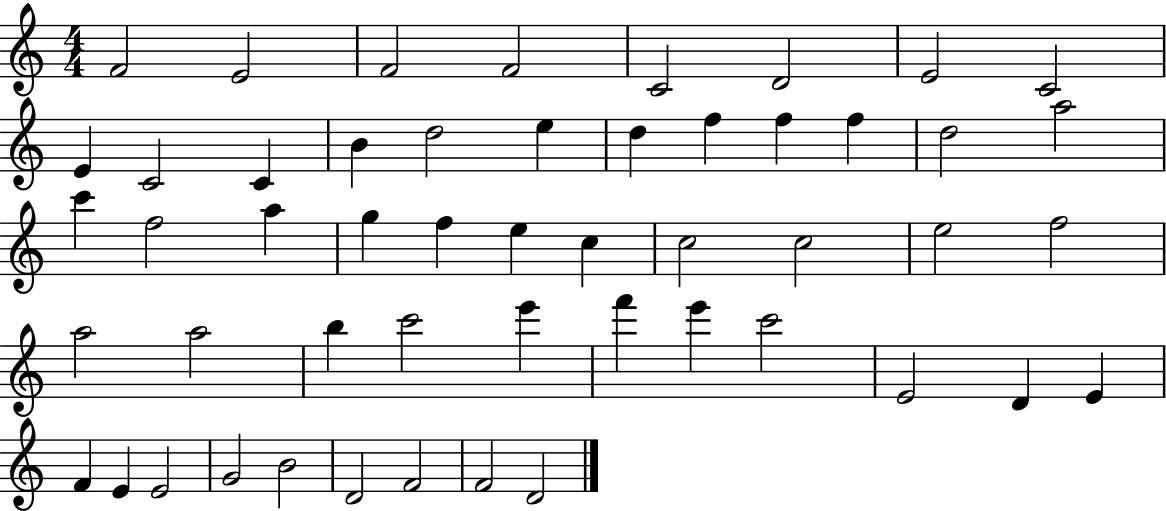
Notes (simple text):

F4/h E4/h F4/h F4/h C4/h D4/h E4/h C4/h E4/q C4/h C4/q B4/q D5/h E5/q D5/q F5/q F5/q F5/q D5/h A5/h C6/q F5/h A5/q G5/q F5/q E5/q C5/q C5/h C5/h E5/h F5/h A5/h A5/h B5/q C6/h E6/q F6/q E6/q C6/h E4/h D4/q E4/q F4/q E4/q E4/h G4/h B4/h D4/h F4/h F4/h D4/h